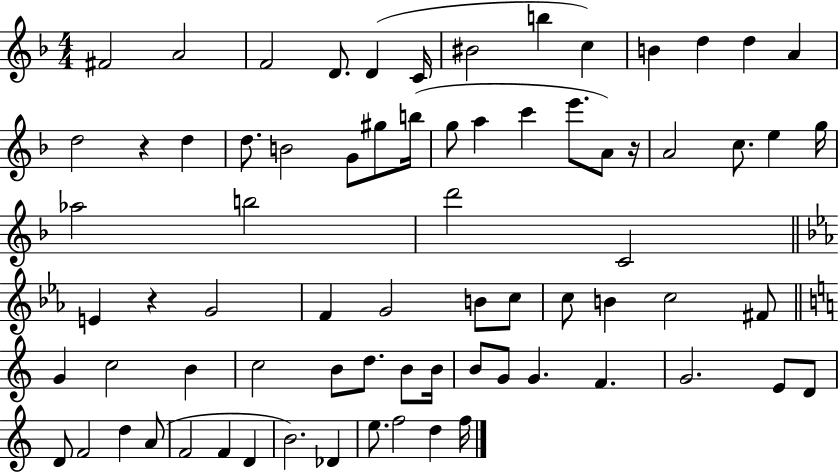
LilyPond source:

{
  \clef treble
  \numericTimeSignature
  \time 4/4
  \key f \major
  fis'2 a'2 | f'2 d'8. d'4( c'16 | bis'2 b''4 c''4) | b'4 d''4 d''4 a'4 | \break d''2 r4 d''4 | d''8. b'2 g'8 gis''8 b''16( | g''8 a''4 c'''4 e'''8. a'8) r16 | a'2 c''8. e''4 g''16 | \break aes''2 b''2 | d'''2 c'2 | \bar "||" \break \key ees \major e'4 r4 g'2 | f'4 g'2 b'8 c''8 | c''8 b'4 c''2 fis'8 | \bar "||" \break \key a \minor g'4 c''2 b'4 | c''2 b'8 d''8. b'8 b'16 | b'8 g'8 g'4. f'4. | g'2. e'8 d'8 | \break d'8 f'2 d''4 a'8( | f'2 f'4 d'4 | b'2.) des'4 | e''8. f''2 d''4 f''16 | \break \bar "|."
}